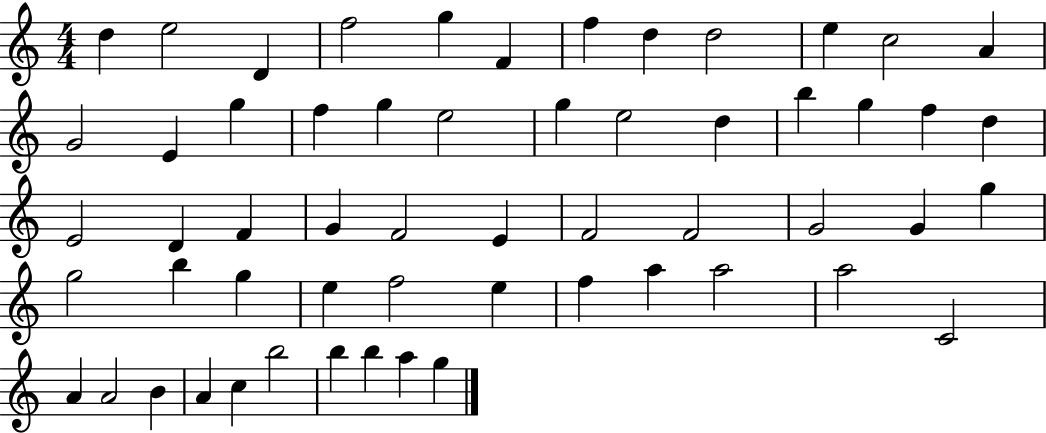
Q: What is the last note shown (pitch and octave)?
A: G5